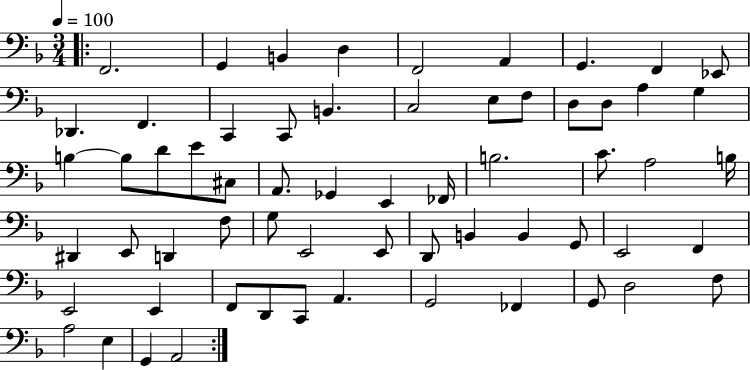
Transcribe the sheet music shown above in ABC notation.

X:1
T:
M:3/4
L:1/8
Q:1/4=100
K:F clef=bass
|: F,,6 | G,,2 =B,,2 D,2 | F,,4 A,,2 | G,,3 F,,2 _E,, |
_D,,3 F,,3 | C,,2 C,, =B,,3 | C,4 E, F, | D, D, A,2 G,2 |
=B,2- =B, D E ^C, | A,,3/2 _G,,2 E,,2 _F,,/2 | =B,6 | C3/2 A,4 =B,/2 |
^D,,2 E,, =D,,2 F, | G, E,,4 E,, | D,, =B,,2 =B,,2 G,, | E,,4 F,,2 |
E,,4 E,,2 | F,, D,, C,, A,,3 | G,,4 _F,,2 | G,, D,4 F, |
A,4 E,2 | G,,2 A,,4 :|